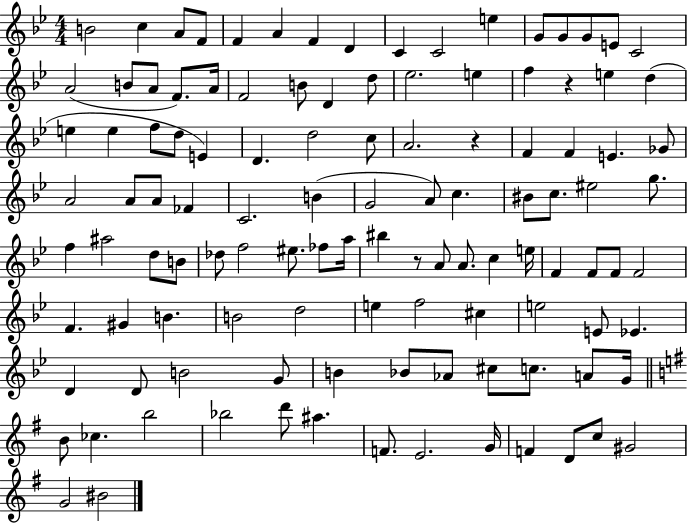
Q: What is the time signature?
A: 4/4